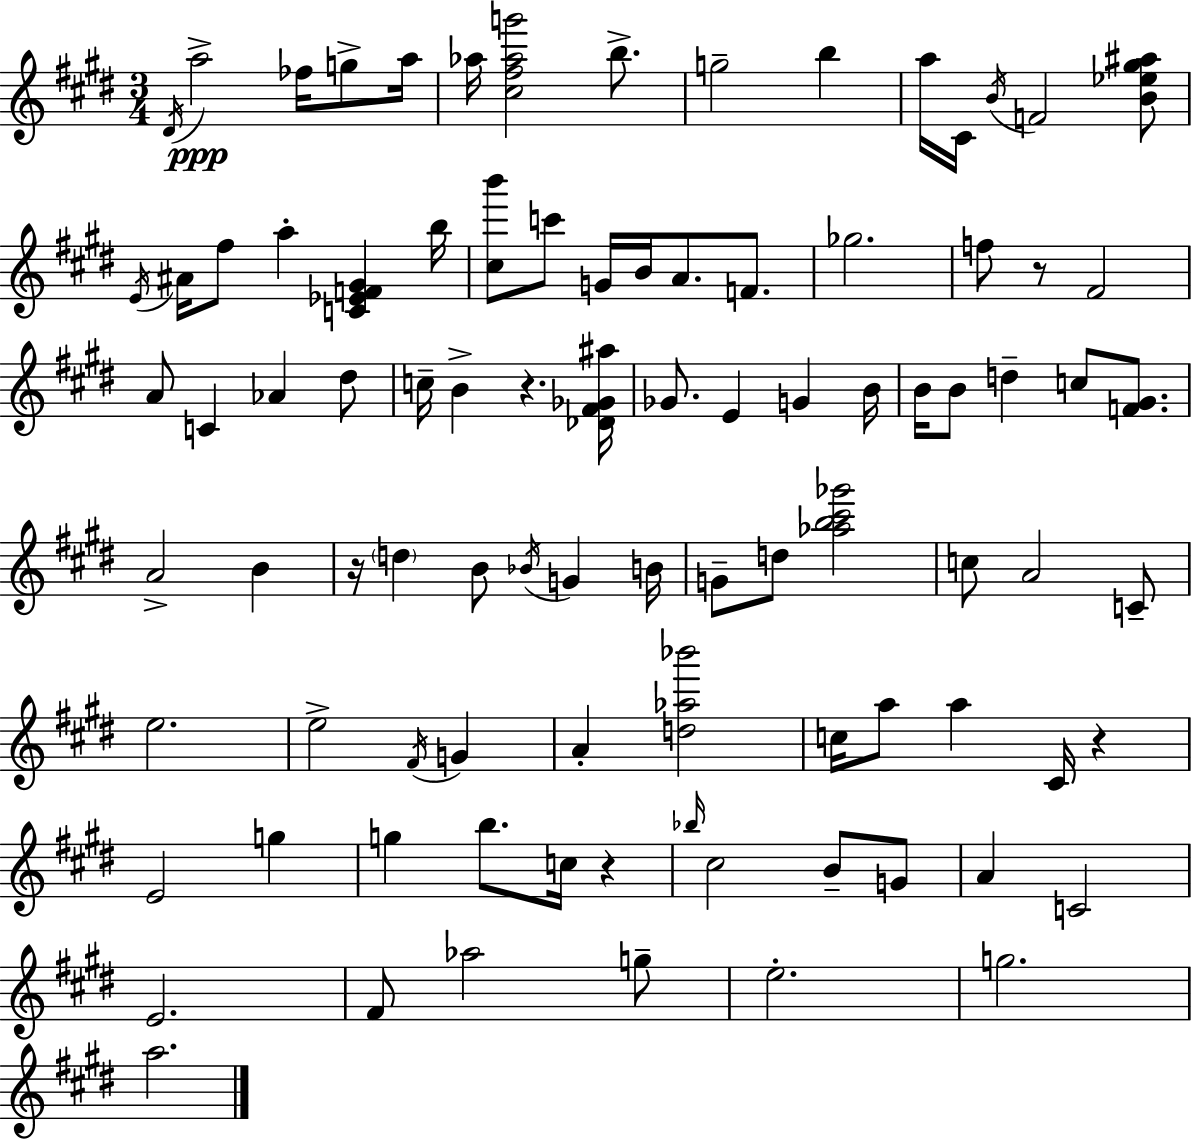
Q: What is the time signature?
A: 3/4